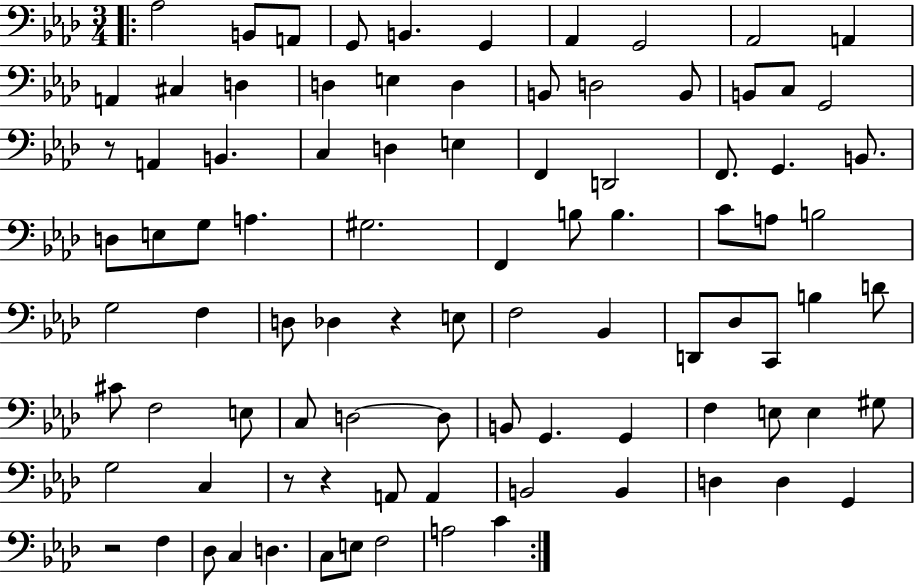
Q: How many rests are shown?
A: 5